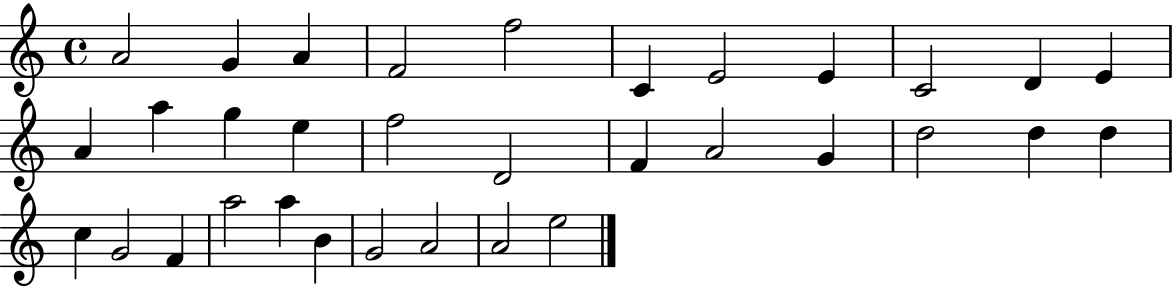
X:1
T:
M:C
L:1/8
K:C
A4 G2 A2 | F4 f4 | C2 E4 E2 | C4 D2 E2 |
A2 a2 g2 e2 | f4 D4 | F2 A4 G2 | d4 d2 d2 |
c2 G4 F2 | a4 a2 B2 | G4 A4 | A4 e4 |]